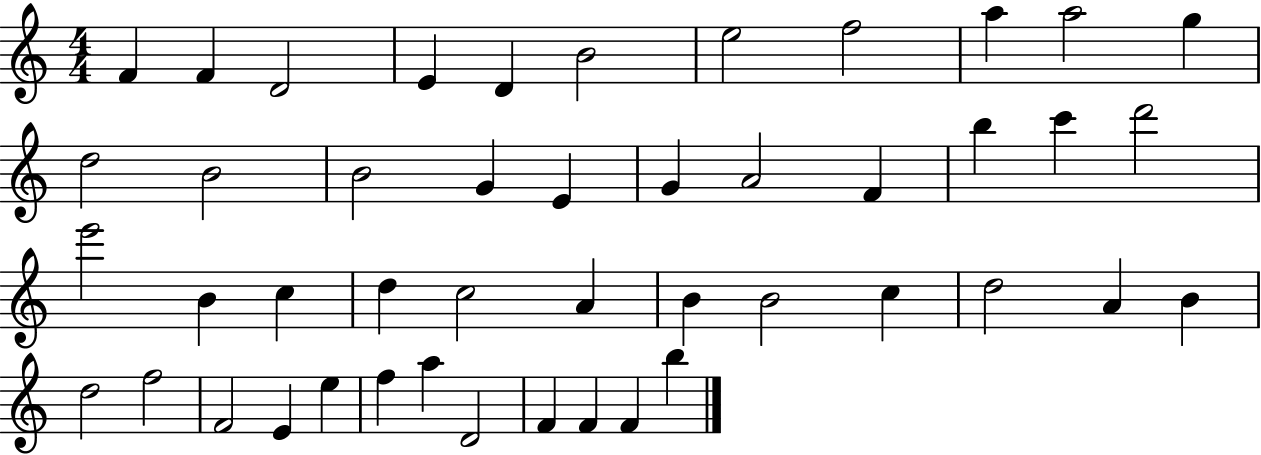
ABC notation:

X:1
T:
M:4/4
L:1/8
K:C
F2 F2 D4 | E2 D2 B4 | e4 f4 | a2 a4 g2 |
d4 B4 | B4 G2 E2 | G2 A4 F2 | b2 c'2 d'4 |
e'4 B2 c2 | d2 c4 A2 | B2 B4 c2 | d4 A2 B2 |
d4 f4 | F4 E2 e2 | f2 a2 D4 | F2 F2 F2 b2 |]